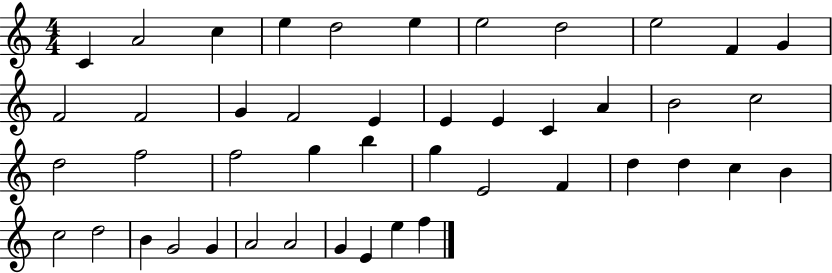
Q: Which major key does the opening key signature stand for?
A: C major